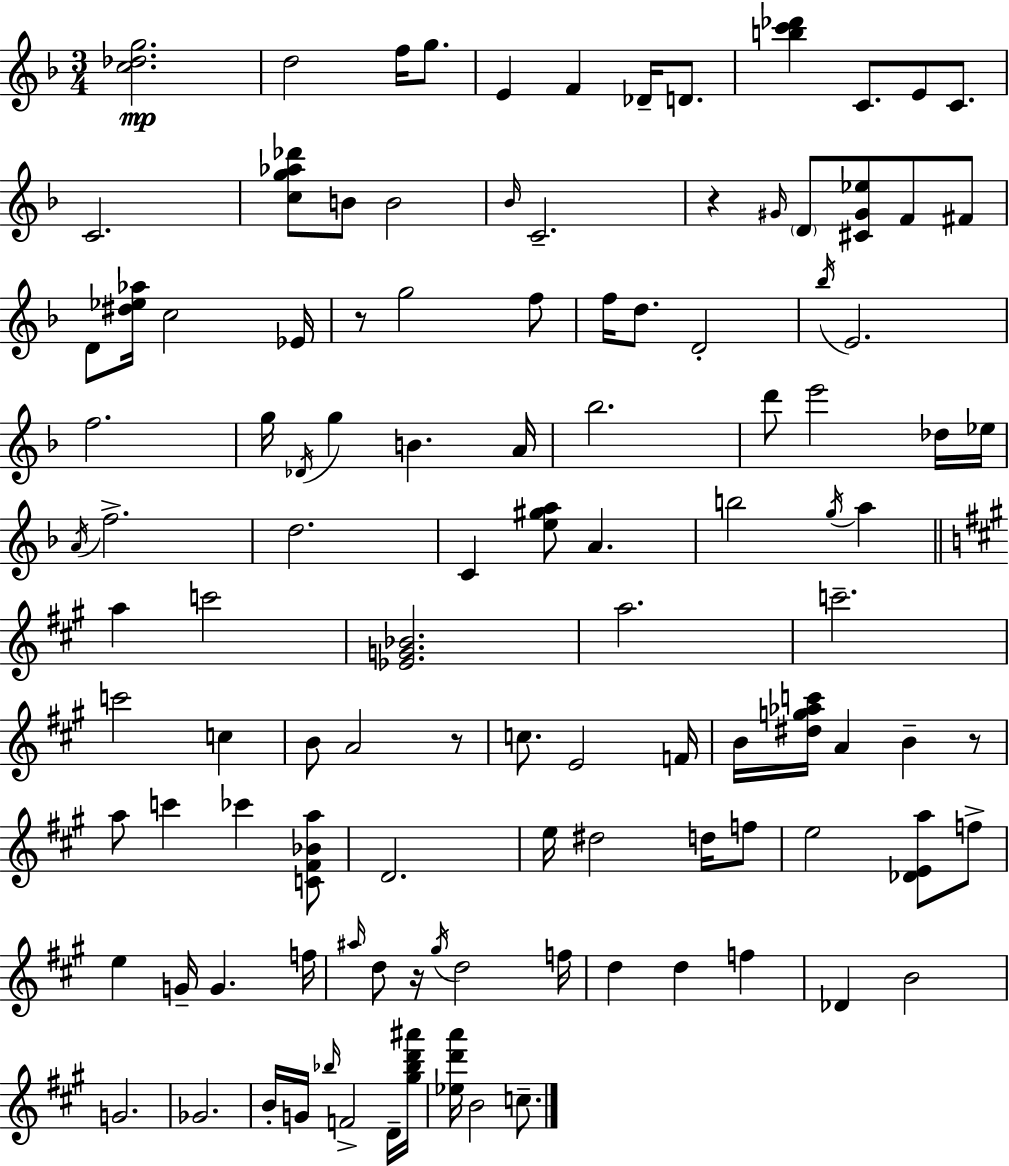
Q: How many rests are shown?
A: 5